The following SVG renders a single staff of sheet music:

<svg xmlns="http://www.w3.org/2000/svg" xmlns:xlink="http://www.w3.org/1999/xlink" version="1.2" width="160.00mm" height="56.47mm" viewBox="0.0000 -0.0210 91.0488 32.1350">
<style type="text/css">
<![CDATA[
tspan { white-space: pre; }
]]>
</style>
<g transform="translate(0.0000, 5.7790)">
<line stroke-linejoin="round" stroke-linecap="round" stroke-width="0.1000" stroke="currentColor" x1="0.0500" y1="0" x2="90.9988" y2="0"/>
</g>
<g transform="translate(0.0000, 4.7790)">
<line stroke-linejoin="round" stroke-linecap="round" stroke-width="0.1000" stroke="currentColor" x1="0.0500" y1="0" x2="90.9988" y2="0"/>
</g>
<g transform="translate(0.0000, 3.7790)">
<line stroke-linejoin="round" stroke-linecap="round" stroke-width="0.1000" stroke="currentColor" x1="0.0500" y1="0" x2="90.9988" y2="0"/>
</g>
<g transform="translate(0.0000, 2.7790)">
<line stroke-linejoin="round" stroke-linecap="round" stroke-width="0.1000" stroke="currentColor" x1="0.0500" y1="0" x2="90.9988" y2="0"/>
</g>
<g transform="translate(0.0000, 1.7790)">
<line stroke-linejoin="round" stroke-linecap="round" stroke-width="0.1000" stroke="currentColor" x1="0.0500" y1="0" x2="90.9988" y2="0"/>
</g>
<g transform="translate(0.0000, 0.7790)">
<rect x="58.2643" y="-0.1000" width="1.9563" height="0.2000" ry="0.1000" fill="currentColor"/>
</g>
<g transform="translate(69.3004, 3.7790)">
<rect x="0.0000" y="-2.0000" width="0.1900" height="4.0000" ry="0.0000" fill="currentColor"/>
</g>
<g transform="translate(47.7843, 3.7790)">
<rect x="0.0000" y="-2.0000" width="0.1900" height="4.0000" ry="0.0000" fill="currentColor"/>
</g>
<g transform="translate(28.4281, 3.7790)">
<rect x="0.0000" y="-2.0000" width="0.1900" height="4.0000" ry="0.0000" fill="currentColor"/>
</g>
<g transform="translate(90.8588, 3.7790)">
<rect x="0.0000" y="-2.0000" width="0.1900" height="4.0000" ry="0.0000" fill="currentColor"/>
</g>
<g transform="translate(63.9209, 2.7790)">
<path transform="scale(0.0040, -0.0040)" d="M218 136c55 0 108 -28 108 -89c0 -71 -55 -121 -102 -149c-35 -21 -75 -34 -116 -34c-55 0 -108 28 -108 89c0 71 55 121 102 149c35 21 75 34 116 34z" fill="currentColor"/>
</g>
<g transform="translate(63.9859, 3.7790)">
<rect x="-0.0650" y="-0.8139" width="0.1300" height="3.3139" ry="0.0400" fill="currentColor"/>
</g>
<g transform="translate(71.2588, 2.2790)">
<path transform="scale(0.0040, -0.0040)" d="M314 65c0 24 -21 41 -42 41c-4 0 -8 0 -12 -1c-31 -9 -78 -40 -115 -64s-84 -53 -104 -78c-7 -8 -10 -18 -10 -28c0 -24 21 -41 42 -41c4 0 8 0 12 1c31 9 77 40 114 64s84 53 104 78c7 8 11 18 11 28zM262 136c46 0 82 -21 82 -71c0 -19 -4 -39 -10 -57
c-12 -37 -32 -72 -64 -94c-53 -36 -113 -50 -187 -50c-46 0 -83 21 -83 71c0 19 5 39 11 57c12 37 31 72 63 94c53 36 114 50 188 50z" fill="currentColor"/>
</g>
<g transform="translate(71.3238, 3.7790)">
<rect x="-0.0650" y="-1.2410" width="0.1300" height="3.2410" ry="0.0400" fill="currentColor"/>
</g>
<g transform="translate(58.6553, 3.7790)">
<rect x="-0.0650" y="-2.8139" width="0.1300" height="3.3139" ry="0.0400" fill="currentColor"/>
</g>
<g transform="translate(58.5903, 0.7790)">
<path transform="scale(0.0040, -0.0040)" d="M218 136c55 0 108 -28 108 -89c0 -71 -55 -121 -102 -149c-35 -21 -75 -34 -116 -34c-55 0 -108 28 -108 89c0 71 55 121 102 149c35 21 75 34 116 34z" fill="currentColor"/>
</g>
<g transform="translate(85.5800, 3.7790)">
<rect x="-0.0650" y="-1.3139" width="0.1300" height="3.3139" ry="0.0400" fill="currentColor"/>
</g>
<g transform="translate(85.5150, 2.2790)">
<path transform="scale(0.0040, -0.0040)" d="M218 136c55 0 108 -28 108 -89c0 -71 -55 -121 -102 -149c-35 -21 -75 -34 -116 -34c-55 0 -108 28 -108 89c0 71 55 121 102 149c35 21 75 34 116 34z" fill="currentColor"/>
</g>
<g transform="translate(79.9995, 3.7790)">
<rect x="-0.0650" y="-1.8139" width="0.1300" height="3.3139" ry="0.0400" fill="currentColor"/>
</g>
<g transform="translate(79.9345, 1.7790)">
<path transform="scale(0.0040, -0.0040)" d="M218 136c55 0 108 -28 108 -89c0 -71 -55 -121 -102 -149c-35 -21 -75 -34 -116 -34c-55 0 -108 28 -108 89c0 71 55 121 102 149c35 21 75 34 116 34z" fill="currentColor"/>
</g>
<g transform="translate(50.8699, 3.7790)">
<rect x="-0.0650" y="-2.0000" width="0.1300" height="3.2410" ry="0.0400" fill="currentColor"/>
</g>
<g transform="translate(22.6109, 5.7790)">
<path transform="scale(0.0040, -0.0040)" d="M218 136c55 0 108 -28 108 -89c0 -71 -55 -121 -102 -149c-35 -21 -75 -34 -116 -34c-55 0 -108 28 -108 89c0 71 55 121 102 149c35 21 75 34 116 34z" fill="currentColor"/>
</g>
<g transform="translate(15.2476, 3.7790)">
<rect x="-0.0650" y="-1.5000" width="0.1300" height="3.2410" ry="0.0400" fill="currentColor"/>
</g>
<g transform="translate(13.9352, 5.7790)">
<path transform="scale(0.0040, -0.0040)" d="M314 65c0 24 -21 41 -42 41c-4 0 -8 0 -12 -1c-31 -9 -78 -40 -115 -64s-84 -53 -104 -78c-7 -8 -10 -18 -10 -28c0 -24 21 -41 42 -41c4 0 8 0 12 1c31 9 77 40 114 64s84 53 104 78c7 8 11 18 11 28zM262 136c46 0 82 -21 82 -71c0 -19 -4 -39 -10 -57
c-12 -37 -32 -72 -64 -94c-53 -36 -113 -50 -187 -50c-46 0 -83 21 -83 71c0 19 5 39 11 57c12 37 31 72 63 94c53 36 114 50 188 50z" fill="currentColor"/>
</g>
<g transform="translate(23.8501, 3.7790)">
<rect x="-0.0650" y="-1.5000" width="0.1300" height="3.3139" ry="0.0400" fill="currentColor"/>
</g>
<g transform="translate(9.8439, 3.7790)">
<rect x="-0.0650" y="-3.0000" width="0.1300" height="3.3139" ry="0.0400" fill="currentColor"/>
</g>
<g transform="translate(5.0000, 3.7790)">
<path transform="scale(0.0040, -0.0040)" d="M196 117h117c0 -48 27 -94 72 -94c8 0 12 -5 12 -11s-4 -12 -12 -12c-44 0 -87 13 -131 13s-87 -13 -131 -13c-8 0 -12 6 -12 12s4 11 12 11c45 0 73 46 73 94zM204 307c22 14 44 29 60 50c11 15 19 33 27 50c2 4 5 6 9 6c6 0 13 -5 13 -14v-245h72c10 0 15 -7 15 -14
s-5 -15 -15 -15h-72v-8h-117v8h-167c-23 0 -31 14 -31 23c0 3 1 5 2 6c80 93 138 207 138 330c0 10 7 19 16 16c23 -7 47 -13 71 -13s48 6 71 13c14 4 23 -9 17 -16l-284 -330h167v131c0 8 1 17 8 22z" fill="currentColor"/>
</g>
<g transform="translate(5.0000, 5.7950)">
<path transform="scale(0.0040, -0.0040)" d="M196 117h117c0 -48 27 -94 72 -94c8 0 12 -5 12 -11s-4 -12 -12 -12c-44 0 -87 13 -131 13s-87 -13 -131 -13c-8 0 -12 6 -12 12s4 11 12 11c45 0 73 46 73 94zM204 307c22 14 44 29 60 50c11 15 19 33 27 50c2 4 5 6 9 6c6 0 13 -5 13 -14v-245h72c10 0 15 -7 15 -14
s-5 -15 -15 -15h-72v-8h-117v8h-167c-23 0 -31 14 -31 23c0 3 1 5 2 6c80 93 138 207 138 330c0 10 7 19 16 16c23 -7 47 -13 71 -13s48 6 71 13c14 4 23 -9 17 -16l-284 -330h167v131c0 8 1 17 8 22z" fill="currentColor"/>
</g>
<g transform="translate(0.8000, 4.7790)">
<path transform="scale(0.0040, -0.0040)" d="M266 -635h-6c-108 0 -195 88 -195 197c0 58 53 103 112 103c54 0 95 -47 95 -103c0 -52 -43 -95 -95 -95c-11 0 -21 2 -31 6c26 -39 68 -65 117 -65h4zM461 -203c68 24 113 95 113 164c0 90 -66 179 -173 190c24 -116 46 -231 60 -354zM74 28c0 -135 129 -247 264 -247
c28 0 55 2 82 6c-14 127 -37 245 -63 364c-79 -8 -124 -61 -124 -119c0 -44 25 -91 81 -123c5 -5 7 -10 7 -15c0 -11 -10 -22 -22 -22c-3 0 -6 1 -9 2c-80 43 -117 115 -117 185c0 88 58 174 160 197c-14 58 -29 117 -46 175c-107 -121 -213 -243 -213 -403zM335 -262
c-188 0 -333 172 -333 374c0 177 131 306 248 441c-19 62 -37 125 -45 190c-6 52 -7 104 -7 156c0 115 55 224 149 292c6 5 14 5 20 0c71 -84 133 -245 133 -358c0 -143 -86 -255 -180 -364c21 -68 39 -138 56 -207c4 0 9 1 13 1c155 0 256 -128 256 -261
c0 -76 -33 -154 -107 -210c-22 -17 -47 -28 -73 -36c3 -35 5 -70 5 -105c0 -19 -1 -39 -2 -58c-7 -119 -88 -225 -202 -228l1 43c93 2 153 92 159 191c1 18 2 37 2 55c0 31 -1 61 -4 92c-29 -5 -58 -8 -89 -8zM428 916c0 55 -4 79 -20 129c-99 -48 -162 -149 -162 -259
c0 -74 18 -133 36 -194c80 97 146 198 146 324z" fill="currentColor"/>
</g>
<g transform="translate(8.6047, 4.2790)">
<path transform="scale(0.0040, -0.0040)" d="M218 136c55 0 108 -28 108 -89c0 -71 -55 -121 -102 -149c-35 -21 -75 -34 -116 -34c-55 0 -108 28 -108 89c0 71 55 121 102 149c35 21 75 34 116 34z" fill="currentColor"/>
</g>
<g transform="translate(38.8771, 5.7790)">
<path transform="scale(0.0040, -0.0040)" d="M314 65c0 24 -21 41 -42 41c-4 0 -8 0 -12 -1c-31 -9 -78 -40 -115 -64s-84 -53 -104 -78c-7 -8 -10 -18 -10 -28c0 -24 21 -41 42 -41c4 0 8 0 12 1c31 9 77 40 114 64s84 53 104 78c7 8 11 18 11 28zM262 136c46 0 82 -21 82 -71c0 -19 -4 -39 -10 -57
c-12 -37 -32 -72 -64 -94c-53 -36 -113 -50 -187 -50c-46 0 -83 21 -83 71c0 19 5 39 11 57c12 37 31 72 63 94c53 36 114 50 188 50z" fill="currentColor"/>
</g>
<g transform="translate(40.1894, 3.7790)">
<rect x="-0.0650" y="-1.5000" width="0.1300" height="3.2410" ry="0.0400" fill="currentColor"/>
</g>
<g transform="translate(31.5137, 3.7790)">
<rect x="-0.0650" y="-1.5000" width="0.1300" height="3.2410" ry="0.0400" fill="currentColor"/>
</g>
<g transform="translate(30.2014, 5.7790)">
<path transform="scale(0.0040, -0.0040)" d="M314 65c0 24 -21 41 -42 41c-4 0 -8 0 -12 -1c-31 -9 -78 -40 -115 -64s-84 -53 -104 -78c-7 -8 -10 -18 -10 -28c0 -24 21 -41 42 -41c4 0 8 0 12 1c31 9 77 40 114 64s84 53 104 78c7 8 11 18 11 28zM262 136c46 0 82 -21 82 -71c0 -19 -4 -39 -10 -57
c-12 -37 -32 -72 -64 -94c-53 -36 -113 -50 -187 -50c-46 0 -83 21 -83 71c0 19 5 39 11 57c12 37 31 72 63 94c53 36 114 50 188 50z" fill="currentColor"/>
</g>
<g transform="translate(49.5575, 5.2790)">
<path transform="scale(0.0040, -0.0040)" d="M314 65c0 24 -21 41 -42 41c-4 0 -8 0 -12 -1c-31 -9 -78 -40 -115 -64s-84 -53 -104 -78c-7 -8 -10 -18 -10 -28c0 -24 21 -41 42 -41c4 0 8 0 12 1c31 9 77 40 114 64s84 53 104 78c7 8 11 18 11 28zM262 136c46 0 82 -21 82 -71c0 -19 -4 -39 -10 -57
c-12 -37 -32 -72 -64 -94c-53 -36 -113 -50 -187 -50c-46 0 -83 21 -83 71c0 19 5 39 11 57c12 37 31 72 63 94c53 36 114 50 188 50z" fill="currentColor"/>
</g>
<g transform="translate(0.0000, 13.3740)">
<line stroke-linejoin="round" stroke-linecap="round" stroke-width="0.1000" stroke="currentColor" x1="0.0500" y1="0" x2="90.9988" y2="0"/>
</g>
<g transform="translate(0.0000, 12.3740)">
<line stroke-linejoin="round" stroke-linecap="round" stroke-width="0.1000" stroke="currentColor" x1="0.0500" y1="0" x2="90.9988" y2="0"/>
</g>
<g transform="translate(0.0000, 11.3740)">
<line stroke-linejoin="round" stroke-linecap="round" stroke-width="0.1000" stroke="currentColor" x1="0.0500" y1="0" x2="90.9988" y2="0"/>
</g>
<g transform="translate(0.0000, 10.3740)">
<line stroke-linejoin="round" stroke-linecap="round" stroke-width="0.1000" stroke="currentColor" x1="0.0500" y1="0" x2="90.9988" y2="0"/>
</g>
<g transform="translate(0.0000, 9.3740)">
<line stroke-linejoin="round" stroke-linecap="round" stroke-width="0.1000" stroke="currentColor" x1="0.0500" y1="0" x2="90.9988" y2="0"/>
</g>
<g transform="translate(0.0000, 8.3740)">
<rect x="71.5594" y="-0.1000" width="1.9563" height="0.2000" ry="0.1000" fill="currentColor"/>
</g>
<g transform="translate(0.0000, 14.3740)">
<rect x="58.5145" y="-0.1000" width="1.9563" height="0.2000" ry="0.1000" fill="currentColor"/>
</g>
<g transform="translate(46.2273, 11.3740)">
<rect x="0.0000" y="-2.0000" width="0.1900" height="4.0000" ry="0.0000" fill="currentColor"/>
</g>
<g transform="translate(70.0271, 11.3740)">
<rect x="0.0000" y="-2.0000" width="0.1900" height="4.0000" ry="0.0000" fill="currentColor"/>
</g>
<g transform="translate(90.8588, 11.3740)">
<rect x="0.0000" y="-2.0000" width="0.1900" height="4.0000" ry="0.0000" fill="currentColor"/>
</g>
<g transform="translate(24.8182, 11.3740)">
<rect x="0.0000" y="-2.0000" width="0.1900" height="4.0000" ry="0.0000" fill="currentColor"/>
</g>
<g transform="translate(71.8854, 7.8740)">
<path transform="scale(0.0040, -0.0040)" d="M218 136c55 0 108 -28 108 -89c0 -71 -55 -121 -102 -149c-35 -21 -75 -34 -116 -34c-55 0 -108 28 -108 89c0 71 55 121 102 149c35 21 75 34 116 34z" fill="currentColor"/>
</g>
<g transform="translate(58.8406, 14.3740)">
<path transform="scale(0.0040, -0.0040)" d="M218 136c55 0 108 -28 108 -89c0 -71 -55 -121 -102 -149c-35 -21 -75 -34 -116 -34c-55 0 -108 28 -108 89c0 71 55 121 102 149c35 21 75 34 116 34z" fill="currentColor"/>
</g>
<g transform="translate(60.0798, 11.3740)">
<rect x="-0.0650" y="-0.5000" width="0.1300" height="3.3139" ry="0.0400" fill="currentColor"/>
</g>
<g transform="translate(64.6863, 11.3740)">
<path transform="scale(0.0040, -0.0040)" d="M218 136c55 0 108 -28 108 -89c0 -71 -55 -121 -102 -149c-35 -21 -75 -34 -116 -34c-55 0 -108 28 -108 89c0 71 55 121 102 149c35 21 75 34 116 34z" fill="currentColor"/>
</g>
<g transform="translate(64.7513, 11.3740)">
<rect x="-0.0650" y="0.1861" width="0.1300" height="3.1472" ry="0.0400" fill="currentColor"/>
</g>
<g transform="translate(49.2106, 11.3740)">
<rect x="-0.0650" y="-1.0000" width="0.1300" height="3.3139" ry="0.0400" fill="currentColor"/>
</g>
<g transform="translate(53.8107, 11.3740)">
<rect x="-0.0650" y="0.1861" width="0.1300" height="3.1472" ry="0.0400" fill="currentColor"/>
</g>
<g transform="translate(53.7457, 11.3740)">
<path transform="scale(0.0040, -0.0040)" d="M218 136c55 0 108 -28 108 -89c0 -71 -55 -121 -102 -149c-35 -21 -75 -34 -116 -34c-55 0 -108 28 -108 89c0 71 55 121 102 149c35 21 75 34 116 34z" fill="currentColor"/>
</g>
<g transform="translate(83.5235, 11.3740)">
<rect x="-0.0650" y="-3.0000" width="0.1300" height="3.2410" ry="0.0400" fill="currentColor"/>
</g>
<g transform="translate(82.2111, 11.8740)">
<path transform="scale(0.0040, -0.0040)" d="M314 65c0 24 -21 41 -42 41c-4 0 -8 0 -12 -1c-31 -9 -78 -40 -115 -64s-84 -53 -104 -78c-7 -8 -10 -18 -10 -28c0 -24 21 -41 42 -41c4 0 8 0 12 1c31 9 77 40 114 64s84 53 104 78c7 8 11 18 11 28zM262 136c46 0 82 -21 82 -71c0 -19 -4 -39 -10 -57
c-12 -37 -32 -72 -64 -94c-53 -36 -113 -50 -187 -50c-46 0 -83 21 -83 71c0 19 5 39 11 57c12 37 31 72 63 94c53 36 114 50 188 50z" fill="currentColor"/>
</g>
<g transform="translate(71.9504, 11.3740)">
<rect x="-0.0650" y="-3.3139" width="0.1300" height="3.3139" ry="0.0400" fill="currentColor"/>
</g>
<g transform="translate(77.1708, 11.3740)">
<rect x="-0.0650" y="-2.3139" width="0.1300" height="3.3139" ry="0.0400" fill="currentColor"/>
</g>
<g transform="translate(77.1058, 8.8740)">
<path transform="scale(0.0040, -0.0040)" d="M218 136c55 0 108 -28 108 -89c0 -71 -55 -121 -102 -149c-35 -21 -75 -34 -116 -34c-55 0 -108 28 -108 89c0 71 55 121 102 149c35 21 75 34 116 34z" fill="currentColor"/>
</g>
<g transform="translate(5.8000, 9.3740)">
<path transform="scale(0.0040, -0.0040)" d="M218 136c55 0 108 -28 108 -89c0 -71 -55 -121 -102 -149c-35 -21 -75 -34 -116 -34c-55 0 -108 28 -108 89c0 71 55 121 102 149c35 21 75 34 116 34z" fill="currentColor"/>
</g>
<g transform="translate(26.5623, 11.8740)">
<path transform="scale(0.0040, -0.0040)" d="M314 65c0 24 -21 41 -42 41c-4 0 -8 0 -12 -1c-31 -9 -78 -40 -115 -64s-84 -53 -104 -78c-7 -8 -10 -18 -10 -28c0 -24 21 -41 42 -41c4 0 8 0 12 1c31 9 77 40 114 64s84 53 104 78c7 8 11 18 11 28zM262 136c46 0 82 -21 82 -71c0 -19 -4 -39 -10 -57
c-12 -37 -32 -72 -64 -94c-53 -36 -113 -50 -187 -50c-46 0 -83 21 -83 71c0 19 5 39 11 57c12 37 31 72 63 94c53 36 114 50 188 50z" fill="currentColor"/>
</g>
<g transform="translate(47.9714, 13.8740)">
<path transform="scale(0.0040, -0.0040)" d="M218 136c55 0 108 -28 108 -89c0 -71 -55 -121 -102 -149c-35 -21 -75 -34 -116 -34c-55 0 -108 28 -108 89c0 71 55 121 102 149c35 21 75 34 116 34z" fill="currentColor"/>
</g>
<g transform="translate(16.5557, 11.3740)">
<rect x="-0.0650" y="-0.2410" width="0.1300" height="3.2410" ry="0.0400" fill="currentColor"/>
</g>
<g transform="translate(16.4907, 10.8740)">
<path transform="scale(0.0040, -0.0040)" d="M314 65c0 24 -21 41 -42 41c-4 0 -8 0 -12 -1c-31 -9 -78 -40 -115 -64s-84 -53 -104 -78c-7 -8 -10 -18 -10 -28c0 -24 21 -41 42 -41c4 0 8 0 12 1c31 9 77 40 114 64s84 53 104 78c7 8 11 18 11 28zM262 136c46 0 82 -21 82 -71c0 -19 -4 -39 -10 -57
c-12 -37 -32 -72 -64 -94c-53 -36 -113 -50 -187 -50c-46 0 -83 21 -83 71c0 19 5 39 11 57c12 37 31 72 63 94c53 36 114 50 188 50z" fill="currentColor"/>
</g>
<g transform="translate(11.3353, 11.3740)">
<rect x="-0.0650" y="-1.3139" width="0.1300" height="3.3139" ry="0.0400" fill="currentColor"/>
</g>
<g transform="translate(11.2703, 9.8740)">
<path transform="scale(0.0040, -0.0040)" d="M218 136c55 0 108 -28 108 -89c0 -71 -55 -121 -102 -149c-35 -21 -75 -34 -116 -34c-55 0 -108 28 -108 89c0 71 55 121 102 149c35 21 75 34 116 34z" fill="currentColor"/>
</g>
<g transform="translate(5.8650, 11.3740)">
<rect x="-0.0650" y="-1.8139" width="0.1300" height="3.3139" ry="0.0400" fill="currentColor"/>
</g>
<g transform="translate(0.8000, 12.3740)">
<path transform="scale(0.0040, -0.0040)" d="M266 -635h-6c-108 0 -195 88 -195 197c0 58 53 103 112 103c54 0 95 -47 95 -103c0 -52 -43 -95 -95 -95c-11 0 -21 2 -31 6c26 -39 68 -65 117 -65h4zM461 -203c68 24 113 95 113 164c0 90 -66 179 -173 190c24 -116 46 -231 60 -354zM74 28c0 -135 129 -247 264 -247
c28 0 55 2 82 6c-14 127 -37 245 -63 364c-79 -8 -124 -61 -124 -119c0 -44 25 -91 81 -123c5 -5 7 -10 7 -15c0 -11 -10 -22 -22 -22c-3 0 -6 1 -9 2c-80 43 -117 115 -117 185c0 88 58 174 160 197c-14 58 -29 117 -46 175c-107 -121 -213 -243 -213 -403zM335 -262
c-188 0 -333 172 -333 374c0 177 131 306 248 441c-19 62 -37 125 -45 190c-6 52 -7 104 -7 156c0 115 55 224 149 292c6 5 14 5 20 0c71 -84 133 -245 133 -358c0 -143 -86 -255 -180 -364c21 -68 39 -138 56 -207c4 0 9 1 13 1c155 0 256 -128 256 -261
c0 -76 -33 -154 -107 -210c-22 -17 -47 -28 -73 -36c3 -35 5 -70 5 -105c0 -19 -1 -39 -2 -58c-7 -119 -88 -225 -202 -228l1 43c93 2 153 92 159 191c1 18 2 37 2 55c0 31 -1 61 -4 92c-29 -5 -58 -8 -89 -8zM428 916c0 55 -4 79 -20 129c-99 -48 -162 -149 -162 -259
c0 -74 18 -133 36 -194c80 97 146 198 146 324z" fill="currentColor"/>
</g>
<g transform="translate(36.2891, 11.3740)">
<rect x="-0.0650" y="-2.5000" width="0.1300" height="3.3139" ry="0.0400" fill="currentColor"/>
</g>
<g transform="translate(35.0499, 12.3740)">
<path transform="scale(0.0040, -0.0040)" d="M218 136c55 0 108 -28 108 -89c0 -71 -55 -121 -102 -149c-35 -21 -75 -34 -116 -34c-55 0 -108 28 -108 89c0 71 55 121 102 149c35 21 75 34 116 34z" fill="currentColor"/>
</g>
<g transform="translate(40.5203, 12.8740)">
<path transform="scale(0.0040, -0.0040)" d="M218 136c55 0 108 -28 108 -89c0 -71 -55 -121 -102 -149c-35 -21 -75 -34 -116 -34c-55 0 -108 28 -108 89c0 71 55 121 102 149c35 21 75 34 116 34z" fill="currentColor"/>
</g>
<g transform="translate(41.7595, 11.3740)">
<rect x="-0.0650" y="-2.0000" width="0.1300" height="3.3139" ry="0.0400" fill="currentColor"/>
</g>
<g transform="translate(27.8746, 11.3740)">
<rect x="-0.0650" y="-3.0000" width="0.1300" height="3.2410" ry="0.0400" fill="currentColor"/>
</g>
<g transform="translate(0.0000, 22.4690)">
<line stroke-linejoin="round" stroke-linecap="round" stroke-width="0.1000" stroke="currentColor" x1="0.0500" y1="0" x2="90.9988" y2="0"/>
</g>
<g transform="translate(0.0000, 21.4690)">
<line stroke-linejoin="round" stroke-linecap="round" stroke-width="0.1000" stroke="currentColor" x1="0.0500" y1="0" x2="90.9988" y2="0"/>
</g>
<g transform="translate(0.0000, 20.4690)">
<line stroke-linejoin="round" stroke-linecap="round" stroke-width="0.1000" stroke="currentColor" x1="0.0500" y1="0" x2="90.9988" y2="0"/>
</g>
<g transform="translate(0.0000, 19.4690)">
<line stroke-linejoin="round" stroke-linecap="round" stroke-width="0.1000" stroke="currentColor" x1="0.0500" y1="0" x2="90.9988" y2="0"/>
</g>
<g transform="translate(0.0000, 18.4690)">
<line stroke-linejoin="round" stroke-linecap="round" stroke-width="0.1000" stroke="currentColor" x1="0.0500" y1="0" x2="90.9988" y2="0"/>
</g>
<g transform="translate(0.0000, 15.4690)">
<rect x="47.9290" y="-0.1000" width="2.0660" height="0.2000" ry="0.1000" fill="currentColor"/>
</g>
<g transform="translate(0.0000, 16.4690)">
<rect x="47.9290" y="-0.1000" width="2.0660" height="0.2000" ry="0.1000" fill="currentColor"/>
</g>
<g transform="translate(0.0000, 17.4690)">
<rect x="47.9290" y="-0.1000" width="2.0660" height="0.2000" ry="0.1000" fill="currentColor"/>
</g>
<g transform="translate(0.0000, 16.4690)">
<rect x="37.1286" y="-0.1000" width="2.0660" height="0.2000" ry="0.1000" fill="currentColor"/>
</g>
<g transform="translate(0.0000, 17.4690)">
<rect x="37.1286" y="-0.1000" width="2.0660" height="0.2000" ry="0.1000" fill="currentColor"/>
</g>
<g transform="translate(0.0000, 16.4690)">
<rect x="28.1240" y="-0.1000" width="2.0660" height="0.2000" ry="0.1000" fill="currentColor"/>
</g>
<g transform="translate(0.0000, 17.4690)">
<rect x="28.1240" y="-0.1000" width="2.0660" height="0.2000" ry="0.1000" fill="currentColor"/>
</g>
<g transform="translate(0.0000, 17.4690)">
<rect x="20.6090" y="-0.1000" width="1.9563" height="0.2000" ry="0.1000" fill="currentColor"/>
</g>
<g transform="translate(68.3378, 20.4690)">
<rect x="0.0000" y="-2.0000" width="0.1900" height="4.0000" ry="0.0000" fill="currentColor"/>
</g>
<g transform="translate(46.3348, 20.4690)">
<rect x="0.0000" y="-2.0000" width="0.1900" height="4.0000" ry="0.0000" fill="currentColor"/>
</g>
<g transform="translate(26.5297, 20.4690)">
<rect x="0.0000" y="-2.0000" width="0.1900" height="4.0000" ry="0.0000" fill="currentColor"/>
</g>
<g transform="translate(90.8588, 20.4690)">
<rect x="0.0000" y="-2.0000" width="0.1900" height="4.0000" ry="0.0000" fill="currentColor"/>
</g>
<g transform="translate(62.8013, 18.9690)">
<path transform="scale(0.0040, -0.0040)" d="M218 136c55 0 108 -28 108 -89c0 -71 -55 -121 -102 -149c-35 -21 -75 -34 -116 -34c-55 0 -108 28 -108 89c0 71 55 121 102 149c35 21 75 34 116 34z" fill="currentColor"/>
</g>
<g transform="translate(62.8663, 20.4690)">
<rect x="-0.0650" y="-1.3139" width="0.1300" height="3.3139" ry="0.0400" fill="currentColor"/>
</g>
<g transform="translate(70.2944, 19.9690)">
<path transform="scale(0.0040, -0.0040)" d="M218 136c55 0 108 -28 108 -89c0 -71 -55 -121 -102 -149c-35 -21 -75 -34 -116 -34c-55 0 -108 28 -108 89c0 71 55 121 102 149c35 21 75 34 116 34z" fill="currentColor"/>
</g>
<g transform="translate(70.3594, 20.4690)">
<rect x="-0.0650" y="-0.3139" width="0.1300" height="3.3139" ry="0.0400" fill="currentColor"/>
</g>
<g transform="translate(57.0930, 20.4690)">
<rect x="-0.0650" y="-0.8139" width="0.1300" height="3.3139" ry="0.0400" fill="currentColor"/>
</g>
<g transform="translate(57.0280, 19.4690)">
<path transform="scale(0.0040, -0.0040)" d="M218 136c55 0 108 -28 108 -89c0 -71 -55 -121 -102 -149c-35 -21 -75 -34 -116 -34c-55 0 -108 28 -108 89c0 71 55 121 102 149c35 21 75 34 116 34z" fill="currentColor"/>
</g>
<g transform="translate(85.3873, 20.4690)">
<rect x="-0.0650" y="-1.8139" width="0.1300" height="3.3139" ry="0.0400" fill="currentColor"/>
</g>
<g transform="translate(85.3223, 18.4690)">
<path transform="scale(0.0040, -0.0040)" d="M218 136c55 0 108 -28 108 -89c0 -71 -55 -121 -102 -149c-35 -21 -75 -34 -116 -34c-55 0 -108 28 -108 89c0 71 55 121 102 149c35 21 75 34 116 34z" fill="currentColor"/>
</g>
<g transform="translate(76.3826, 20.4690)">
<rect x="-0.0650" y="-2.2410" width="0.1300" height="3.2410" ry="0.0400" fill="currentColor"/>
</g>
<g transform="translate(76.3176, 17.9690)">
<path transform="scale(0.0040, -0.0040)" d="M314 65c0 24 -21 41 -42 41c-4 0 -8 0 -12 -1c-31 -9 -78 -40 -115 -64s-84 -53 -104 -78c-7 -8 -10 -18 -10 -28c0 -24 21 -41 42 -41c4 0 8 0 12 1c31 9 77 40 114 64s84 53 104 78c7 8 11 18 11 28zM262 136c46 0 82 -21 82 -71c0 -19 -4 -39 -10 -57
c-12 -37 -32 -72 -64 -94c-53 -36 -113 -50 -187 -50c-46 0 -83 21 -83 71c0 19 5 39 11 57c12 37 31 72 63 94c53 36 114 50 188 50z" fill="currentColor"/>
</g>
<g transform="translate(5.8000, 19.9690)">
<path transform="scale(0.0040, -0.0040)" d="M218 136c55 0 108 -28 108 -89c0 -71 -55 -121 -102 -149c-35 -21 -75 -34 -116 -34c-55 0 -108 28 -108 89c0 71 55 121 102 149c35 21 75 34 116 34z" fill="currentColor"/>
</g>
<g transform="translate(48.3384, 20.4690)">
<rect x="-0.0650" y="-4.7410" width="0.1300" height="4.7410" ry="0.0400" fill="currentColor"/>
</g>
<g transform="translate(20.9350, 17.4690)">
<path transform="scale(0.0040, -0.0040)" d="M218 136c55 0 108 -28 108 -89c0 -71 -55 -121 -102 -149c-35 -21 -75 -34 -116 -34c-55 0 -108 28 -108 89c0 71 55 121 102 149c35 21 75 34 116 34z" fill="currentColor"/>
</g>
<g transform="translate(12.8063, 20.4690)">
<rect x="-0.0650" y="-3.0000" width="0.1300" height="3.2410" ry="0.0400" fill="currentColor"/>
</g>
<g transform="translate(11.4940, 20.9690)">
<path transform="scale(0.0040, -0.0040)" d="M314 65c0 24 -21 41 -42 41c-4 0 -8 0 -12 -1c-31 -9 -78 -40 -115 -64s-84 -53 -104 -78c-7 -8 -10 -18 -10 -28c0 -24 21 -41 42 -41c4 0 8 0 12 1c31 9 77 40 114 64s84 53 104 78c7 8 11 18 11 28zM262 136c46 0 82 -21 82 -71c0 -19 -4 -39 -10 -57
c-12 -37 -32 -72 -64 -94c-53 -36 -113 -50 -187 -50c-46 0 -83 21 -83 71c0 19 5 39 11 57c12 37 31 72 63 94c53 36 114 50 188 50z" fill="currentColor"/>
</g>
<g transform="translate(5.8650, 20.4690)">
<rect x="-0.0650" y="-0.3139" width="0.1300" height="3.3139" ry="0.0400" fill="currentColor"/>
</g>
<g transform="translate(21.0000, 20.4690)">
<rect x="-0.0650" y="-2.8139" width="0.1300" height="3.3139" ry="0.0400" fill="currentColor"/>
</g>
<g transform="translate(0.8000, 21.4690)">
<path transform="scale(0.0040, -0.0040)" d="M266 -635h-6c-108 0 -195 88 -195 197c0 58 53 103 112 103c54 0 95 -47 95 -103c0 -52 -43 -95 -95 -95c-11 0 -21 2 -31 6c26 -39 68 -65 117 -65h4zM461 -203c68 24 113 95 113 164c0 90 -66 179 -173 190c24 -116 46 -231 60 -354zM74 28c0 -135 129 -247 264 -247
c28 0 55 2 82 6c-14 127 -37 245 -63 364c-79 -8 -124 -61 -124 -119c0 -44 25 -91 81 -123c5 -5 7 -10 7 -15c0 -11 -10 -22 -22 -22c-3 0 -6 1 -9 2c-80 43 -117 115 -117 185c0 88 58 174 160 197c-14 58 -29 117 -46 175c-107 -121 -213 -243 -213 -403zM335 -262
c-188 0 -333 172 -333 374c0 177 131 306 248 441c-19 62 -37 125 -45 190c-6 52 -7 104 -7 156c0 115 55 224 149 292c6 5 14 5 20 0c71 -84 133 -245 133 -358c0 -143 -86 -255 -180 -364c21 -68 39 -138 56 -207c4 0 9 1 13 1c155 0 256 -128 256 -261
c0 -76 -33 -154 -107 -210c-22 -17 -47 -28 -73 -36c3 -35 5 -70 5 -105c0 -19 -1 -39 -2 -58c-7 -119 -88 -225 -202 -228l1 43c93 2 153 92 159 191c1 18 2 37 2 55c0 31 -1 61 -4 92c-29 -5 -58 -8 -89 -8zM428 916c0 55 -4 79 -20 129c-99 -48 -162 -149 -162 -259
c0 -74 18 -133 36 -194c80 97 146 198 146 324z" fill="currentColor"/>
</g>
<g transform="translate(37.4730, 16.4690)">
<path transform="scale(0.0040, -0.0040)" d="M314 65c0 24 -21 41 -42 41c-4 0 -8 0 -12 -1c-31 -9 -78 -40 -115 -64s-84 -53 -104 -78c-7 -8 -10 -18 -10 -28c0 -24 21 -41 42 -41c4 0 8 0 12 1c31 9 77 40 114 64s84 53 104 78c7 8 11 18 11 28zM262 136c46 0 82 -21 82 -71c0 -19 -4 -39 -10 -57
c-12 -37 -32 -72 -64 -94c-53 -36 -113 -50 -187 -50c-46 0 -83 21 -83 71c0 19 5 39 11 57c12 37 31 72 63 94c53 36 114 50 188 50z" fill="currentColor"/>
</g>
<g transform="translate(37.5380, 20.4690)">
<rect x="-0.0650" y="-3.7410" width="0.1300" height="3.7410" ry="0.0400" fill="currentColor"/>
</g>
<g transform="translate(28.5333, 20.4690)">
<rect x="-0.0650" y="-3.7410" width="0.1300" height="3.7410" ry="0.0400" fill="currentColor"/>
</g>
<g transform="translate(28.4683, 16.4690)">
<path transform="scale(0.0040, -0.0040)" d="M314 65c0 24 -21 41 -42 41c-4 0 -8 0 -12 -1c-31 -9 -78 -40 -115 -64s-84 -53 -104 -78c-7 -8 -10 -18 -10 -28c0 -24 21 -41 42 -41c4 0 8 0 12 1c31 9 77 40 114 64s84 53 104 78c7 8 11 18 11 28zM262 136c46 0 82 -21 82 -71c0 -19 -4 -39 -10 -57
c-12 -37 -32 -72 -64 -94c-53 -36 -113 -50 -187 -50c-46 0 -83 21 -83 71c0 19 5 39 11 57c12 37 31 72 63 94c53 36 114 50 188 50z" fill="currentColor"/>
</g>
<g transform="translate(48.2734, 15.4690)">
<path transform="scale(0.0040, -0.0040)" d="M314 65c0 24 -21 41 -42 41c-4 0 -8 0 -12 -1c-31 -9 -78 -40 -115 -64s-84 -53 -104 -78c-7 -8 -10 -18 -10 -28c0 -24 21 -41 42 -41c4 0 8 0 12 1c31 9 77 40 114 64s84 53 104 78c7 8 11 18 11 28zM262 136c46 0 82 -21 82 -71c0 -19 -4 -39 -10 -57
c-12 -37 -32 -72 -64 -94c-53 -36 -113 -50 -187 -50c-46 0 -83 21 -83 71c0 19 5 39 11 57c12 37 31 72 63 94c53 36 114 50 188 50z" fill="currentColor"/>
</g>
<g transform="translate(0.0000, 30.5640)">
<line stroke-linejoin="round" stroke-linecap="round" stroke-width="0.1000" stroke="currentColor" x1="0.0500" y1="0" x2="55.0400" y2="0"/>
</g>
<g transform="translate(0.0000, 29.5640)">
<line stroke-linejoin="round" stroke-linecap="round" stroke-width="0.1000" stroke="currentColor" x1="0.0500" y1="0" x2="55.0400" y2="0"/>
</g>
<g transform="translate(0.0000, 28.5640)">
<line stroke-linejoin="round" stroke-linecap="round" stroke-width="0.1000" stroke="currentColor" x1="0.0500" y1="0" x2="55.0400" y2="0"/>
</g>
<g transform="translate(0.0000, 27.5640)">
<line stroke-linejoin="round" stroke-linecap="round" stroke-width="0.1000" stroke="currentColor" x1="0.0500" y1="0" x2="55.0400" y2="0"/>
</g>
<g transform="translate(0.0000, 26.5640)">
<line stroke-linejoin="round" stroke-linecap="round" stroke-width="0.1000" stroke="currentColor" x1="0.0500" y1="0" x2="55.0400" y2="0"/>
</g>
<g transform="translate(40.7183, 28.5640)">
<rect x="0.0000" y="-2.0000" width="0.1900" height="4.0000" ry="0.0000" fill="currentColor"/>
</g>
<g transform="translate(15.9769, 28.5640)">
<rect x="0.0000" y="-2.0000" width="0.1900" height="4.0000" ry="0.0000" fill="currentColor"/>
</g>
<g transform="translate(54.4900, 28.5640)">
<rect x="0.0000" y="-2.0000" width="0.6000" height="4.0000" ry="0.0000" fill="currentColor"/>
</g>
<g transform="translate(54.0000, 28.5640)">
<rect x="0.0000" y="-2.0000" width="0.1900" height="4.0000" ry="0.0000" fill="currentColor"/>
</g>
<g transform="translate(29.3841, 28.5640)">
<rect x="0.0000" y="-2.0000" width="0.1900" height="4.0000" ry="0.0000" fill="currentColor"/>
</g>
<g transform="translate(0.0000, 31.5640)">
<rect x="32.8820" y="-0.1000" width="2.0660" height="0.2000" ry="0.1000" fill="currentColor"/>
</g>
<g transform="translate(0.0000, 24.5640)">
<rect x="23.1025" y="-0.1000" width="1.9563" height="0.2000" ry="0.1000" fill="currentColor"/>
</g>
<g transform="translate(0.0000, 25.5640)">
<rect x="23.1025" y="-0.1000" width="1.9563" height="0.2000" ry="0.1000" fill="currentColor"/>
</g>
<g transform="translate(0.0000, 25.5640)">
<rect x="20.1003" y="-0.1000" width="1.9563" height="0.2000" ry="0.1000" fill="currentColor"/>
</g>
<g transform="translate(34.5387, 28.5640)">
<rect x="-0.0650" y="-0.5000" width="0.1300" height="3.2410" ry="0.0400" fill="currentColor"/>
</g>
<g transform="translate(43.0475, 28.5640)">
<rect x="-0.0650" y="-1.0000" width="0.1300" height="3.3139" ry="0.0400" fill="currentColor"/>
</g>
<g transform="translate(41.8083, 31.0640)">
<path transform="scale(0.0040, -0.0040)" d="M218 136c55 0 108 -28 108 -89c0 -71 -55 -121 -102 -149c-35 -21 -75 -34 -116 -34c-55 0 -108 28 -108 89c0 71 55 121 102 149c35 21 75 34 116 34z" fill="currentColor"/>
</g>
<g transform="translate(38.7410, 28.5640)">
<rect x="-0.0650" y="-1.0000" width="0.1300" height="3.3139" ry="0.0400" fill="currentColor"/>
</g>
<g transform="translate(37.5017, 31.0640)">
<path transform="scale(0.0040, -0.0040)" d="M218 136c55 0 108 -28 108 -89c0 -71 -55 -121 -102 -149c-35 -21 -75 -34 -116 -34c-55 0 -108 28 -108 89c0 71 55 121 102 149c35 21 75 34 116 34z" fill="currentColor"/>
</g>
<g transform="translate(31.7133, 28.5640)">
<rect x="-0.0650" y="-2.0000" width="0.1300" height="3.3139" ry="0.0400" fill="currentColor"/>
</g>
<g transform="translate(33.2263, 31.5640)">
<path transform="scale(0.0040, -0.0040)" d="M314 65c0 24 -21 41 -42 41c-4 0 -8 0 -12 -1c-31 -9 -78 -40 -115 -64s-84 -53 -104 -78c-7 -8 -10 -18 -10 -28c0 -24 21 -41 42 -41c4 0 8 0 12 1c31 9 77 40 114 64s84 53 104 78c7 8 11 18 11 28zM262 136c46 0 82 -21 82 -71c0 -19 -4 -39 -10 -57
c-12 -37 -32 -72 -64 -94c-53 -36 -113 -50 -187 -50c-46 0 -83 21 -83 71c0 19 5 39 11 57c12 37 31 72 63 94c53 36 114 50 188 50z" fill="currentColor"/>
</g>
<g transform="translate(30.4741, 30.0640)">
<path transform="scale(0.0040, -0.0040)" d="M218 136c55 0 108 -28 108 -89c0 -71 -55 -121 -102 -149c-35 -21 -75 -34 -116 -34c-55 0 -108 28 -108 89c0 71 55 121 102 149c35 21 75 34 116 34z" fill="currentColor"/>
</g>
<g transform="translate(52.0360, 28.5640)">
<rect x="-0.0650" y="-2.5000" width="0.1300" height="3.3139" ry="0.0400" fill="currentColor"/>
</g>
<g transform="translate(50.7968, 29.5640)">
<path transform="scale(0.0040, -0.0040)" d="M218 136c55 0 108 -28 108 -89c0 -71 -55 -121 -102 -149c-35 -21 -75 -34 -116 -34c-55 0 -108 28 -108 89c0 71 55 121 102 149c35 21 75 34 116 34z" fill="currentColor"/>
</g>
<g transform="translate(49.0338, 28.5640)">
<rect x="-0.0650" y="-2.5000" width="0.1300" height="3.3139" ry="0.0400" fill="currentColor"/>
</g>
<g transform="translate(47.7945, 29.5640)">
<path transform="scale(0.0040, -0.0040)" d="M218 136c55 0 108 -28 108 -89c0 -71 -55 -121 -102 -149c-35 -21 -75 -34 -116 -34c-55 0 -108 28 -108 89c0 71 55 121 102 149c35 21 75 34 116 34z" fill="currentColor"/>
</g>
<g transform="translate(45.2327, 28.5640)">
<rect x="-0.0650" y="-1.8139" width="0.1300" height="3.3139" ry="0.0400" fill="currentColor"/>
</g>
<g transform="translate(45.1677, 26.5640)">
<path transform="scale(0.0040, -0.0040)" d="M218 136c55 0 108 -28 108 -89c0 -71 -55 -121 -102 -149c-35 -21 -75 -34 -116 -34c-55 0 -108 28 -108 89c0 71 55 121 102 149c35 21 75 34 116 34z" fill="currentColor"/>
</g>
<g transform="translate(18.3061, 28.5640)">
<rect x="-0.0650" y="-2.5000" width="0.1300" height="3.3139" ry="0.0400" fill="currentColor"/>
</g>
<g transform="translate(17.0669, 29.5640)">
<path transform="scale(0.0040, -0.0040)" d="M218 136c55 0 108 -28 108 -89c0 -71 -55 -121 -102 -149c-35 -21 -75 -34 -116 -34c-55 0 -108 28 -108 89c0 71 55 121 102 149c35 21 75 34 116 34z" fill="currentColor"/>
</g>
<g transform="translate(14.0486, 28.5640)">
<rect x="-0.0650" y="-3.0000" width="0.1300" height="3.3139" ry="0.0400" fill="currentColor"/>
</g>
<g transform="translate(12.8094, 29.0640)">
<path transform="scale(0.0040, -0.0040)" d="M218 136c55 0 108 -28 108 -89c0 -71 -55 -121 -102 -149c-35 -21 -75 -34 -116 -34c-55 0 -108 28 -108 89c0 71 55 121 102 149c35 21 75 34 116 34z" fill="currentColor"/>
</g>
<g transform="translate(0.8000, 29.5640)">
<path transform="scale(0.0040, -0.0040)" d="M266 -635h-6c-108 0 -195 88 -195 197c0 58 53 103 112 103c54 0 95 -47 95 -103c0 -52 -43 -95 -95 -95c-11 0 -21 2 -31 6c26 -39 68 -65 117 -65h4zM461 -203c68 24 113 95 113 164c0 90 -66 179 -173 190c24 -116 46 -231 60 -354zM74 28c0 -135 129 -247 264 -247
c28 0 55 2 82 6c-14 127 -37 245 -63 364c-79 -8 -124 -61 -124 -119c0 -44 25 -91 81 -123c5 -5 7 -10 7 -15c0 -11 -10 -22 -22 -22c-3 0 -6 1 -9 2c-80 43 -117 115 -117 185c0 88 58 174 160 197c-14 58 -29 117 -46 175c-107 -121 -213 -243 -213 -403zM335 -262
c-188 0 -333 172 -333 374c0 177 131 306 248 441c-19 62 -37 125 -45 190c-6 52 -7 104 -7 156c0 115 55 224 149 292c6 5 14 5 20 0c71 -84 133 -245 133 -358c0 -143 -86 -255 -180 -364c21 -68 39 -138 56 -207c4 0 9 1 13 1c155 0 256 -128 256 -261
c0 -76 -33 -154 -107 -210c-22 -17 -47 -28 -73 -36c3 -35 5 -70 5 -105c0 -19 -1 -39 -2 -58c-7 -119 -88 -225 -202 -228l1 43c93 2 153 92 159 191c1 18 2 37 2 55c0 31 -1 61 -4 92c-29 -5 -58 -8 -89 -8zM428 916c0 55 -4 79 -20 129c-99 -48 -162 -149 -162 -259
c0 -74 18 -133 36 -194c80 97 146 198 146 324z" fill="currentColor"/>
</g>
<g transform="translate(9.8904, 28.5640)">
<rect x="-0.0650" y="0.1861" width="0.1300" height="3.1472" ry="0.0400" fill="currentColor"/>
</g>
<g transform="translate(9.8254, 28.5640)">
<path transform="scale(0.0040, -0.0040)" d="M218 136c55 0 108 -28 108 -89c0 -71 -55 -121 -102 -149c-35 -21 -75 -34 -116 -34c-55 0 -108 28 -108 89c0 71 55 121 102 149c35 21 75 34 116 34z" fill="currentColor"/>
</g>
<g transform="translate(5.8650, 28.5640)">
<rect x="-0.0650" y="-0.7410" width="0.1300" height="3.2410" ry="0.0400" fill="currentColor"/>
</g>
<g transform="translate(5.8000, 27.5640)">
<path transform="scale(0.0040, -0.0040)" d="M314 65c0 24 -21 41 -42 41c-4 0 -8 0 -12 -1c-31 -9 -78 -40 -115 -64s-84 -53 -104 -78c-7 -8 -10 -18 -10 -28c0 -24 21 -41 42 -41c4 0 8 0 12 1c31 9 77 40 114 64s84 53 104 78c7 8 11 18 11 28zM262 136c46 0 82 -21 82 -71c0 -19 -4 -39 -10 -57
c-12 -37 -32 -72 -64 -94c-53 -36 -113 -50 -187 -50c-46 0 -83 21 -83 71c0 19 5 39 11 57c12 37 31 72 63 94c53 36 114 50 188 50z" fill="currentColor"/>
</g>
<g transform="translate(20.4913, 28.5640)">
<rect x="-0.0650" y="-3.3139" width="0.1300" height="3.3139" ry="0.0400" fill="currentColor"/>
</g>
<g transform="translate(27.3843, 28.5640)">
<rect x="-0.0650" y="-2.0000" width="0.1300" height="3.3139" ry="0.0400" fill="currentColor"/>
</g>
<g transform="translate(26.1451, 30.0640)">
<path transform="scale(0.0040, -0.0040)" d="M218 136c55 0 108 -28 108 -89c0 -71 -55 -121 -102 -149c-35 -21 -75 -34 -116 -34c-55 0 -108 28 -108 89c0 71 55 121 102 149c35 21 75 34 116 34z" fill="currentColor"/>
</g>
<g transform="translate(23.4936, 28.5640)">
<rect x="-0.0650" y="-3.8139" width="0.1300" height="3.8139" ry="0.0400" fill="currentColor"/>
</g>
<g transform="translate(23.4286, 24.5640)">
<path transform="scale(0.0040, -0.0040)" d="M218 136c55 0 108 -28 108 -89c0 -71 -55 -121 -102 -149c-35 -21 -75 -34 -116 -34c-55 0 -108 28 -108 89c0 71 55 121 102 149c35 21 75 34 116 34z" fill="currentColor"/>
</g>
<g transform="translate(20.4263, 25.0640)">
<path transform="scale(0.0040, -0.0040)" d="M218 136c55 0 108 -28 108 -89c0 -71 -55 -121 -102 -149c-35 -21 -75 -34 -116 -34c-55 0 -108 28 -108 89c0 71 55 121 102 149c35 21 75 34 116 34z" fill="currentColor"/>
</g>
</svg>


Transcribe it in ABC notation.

X:1
T:
M:4/4
L:1/8
K:C
A2 E4 E2 | E4 E4 | F4 a2 d2 | e4 f2 e2 |
f2 e2 c4 | A4 G2 F2 | D2 B2 C2 B2 | b2 g2 A4 |
c2 A4 a2 | c'4 c'4 | e'4 d2 e2 | c2 g4 f2 |
d4 B2 A2 | G2 b2 c'2 F2 | F2 C4 D2 | D2 f2 G2 G2 |]